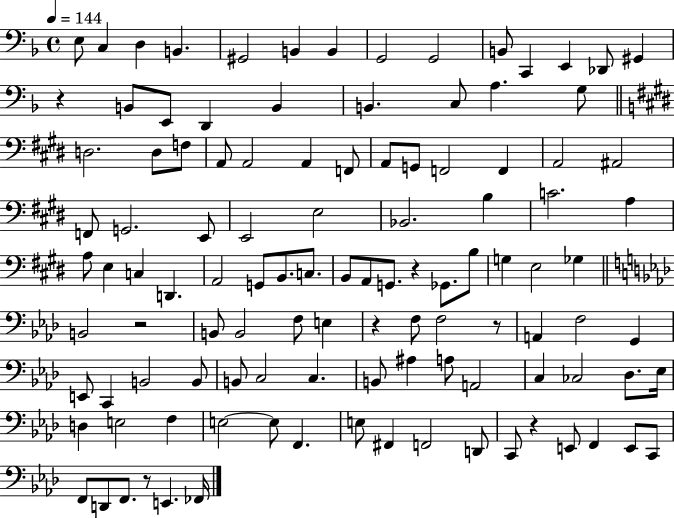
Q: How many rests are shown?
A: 7